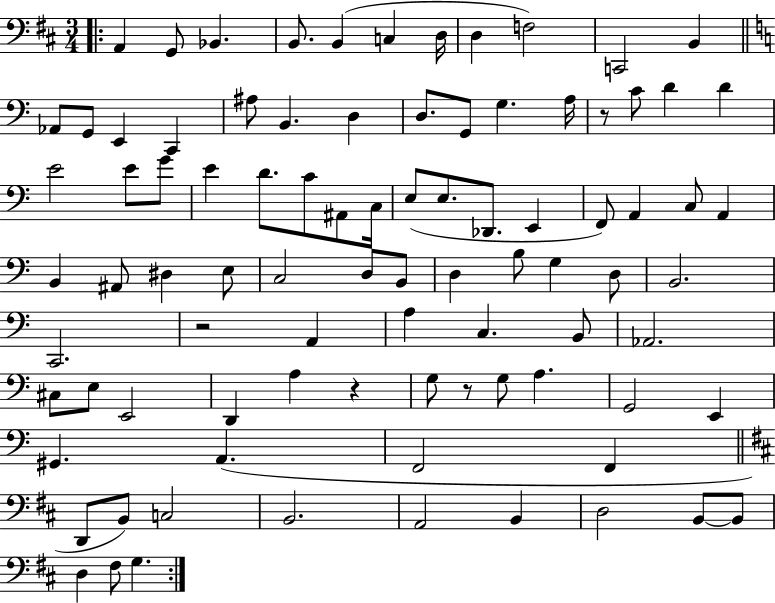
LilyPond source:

{
  \clef bass
  \numericTimeSignature
  \time 3/4
  \key d \major
  \repeat volta 2 { \bar ".|:" a,4 g,8 bes,4. | b,8. b,4( c4 d16 | d4 f2) | c,2 b,4 | \break \bar "||" \break \key c \major aes,8 g,8 e,4 c,4 | ais8 b,4. d4 | d8. g,8 g4. a16 | r8 c'8 d'4 d'4 | \break e'2 e'8 g'8 | e'4 d'8. c'8 ais,8 c16 | e8( e8. des,8. e,4 | f,8) a,4 c8 a,4 | \break b,4 ais,8 dis4 e8 | c2 d8 b,8 | d4 b8 g4 d8 | b,2. | \break c,2. | r2 a,4 | a4 c4. b,8 | aes,2. | \break cis8 e8 e,2 | d,4 a4 r4 | g8 r8 g8 a4. | g,2 e,4 | \break gis,4. a,4.( | f,2 f,4 | \bar "||" \break \key d \major d,8 b,8) c2 | b,2. | a,2 b,4 | d2 b,8~ b,8 | \break d4 fis8 g4. | }
}